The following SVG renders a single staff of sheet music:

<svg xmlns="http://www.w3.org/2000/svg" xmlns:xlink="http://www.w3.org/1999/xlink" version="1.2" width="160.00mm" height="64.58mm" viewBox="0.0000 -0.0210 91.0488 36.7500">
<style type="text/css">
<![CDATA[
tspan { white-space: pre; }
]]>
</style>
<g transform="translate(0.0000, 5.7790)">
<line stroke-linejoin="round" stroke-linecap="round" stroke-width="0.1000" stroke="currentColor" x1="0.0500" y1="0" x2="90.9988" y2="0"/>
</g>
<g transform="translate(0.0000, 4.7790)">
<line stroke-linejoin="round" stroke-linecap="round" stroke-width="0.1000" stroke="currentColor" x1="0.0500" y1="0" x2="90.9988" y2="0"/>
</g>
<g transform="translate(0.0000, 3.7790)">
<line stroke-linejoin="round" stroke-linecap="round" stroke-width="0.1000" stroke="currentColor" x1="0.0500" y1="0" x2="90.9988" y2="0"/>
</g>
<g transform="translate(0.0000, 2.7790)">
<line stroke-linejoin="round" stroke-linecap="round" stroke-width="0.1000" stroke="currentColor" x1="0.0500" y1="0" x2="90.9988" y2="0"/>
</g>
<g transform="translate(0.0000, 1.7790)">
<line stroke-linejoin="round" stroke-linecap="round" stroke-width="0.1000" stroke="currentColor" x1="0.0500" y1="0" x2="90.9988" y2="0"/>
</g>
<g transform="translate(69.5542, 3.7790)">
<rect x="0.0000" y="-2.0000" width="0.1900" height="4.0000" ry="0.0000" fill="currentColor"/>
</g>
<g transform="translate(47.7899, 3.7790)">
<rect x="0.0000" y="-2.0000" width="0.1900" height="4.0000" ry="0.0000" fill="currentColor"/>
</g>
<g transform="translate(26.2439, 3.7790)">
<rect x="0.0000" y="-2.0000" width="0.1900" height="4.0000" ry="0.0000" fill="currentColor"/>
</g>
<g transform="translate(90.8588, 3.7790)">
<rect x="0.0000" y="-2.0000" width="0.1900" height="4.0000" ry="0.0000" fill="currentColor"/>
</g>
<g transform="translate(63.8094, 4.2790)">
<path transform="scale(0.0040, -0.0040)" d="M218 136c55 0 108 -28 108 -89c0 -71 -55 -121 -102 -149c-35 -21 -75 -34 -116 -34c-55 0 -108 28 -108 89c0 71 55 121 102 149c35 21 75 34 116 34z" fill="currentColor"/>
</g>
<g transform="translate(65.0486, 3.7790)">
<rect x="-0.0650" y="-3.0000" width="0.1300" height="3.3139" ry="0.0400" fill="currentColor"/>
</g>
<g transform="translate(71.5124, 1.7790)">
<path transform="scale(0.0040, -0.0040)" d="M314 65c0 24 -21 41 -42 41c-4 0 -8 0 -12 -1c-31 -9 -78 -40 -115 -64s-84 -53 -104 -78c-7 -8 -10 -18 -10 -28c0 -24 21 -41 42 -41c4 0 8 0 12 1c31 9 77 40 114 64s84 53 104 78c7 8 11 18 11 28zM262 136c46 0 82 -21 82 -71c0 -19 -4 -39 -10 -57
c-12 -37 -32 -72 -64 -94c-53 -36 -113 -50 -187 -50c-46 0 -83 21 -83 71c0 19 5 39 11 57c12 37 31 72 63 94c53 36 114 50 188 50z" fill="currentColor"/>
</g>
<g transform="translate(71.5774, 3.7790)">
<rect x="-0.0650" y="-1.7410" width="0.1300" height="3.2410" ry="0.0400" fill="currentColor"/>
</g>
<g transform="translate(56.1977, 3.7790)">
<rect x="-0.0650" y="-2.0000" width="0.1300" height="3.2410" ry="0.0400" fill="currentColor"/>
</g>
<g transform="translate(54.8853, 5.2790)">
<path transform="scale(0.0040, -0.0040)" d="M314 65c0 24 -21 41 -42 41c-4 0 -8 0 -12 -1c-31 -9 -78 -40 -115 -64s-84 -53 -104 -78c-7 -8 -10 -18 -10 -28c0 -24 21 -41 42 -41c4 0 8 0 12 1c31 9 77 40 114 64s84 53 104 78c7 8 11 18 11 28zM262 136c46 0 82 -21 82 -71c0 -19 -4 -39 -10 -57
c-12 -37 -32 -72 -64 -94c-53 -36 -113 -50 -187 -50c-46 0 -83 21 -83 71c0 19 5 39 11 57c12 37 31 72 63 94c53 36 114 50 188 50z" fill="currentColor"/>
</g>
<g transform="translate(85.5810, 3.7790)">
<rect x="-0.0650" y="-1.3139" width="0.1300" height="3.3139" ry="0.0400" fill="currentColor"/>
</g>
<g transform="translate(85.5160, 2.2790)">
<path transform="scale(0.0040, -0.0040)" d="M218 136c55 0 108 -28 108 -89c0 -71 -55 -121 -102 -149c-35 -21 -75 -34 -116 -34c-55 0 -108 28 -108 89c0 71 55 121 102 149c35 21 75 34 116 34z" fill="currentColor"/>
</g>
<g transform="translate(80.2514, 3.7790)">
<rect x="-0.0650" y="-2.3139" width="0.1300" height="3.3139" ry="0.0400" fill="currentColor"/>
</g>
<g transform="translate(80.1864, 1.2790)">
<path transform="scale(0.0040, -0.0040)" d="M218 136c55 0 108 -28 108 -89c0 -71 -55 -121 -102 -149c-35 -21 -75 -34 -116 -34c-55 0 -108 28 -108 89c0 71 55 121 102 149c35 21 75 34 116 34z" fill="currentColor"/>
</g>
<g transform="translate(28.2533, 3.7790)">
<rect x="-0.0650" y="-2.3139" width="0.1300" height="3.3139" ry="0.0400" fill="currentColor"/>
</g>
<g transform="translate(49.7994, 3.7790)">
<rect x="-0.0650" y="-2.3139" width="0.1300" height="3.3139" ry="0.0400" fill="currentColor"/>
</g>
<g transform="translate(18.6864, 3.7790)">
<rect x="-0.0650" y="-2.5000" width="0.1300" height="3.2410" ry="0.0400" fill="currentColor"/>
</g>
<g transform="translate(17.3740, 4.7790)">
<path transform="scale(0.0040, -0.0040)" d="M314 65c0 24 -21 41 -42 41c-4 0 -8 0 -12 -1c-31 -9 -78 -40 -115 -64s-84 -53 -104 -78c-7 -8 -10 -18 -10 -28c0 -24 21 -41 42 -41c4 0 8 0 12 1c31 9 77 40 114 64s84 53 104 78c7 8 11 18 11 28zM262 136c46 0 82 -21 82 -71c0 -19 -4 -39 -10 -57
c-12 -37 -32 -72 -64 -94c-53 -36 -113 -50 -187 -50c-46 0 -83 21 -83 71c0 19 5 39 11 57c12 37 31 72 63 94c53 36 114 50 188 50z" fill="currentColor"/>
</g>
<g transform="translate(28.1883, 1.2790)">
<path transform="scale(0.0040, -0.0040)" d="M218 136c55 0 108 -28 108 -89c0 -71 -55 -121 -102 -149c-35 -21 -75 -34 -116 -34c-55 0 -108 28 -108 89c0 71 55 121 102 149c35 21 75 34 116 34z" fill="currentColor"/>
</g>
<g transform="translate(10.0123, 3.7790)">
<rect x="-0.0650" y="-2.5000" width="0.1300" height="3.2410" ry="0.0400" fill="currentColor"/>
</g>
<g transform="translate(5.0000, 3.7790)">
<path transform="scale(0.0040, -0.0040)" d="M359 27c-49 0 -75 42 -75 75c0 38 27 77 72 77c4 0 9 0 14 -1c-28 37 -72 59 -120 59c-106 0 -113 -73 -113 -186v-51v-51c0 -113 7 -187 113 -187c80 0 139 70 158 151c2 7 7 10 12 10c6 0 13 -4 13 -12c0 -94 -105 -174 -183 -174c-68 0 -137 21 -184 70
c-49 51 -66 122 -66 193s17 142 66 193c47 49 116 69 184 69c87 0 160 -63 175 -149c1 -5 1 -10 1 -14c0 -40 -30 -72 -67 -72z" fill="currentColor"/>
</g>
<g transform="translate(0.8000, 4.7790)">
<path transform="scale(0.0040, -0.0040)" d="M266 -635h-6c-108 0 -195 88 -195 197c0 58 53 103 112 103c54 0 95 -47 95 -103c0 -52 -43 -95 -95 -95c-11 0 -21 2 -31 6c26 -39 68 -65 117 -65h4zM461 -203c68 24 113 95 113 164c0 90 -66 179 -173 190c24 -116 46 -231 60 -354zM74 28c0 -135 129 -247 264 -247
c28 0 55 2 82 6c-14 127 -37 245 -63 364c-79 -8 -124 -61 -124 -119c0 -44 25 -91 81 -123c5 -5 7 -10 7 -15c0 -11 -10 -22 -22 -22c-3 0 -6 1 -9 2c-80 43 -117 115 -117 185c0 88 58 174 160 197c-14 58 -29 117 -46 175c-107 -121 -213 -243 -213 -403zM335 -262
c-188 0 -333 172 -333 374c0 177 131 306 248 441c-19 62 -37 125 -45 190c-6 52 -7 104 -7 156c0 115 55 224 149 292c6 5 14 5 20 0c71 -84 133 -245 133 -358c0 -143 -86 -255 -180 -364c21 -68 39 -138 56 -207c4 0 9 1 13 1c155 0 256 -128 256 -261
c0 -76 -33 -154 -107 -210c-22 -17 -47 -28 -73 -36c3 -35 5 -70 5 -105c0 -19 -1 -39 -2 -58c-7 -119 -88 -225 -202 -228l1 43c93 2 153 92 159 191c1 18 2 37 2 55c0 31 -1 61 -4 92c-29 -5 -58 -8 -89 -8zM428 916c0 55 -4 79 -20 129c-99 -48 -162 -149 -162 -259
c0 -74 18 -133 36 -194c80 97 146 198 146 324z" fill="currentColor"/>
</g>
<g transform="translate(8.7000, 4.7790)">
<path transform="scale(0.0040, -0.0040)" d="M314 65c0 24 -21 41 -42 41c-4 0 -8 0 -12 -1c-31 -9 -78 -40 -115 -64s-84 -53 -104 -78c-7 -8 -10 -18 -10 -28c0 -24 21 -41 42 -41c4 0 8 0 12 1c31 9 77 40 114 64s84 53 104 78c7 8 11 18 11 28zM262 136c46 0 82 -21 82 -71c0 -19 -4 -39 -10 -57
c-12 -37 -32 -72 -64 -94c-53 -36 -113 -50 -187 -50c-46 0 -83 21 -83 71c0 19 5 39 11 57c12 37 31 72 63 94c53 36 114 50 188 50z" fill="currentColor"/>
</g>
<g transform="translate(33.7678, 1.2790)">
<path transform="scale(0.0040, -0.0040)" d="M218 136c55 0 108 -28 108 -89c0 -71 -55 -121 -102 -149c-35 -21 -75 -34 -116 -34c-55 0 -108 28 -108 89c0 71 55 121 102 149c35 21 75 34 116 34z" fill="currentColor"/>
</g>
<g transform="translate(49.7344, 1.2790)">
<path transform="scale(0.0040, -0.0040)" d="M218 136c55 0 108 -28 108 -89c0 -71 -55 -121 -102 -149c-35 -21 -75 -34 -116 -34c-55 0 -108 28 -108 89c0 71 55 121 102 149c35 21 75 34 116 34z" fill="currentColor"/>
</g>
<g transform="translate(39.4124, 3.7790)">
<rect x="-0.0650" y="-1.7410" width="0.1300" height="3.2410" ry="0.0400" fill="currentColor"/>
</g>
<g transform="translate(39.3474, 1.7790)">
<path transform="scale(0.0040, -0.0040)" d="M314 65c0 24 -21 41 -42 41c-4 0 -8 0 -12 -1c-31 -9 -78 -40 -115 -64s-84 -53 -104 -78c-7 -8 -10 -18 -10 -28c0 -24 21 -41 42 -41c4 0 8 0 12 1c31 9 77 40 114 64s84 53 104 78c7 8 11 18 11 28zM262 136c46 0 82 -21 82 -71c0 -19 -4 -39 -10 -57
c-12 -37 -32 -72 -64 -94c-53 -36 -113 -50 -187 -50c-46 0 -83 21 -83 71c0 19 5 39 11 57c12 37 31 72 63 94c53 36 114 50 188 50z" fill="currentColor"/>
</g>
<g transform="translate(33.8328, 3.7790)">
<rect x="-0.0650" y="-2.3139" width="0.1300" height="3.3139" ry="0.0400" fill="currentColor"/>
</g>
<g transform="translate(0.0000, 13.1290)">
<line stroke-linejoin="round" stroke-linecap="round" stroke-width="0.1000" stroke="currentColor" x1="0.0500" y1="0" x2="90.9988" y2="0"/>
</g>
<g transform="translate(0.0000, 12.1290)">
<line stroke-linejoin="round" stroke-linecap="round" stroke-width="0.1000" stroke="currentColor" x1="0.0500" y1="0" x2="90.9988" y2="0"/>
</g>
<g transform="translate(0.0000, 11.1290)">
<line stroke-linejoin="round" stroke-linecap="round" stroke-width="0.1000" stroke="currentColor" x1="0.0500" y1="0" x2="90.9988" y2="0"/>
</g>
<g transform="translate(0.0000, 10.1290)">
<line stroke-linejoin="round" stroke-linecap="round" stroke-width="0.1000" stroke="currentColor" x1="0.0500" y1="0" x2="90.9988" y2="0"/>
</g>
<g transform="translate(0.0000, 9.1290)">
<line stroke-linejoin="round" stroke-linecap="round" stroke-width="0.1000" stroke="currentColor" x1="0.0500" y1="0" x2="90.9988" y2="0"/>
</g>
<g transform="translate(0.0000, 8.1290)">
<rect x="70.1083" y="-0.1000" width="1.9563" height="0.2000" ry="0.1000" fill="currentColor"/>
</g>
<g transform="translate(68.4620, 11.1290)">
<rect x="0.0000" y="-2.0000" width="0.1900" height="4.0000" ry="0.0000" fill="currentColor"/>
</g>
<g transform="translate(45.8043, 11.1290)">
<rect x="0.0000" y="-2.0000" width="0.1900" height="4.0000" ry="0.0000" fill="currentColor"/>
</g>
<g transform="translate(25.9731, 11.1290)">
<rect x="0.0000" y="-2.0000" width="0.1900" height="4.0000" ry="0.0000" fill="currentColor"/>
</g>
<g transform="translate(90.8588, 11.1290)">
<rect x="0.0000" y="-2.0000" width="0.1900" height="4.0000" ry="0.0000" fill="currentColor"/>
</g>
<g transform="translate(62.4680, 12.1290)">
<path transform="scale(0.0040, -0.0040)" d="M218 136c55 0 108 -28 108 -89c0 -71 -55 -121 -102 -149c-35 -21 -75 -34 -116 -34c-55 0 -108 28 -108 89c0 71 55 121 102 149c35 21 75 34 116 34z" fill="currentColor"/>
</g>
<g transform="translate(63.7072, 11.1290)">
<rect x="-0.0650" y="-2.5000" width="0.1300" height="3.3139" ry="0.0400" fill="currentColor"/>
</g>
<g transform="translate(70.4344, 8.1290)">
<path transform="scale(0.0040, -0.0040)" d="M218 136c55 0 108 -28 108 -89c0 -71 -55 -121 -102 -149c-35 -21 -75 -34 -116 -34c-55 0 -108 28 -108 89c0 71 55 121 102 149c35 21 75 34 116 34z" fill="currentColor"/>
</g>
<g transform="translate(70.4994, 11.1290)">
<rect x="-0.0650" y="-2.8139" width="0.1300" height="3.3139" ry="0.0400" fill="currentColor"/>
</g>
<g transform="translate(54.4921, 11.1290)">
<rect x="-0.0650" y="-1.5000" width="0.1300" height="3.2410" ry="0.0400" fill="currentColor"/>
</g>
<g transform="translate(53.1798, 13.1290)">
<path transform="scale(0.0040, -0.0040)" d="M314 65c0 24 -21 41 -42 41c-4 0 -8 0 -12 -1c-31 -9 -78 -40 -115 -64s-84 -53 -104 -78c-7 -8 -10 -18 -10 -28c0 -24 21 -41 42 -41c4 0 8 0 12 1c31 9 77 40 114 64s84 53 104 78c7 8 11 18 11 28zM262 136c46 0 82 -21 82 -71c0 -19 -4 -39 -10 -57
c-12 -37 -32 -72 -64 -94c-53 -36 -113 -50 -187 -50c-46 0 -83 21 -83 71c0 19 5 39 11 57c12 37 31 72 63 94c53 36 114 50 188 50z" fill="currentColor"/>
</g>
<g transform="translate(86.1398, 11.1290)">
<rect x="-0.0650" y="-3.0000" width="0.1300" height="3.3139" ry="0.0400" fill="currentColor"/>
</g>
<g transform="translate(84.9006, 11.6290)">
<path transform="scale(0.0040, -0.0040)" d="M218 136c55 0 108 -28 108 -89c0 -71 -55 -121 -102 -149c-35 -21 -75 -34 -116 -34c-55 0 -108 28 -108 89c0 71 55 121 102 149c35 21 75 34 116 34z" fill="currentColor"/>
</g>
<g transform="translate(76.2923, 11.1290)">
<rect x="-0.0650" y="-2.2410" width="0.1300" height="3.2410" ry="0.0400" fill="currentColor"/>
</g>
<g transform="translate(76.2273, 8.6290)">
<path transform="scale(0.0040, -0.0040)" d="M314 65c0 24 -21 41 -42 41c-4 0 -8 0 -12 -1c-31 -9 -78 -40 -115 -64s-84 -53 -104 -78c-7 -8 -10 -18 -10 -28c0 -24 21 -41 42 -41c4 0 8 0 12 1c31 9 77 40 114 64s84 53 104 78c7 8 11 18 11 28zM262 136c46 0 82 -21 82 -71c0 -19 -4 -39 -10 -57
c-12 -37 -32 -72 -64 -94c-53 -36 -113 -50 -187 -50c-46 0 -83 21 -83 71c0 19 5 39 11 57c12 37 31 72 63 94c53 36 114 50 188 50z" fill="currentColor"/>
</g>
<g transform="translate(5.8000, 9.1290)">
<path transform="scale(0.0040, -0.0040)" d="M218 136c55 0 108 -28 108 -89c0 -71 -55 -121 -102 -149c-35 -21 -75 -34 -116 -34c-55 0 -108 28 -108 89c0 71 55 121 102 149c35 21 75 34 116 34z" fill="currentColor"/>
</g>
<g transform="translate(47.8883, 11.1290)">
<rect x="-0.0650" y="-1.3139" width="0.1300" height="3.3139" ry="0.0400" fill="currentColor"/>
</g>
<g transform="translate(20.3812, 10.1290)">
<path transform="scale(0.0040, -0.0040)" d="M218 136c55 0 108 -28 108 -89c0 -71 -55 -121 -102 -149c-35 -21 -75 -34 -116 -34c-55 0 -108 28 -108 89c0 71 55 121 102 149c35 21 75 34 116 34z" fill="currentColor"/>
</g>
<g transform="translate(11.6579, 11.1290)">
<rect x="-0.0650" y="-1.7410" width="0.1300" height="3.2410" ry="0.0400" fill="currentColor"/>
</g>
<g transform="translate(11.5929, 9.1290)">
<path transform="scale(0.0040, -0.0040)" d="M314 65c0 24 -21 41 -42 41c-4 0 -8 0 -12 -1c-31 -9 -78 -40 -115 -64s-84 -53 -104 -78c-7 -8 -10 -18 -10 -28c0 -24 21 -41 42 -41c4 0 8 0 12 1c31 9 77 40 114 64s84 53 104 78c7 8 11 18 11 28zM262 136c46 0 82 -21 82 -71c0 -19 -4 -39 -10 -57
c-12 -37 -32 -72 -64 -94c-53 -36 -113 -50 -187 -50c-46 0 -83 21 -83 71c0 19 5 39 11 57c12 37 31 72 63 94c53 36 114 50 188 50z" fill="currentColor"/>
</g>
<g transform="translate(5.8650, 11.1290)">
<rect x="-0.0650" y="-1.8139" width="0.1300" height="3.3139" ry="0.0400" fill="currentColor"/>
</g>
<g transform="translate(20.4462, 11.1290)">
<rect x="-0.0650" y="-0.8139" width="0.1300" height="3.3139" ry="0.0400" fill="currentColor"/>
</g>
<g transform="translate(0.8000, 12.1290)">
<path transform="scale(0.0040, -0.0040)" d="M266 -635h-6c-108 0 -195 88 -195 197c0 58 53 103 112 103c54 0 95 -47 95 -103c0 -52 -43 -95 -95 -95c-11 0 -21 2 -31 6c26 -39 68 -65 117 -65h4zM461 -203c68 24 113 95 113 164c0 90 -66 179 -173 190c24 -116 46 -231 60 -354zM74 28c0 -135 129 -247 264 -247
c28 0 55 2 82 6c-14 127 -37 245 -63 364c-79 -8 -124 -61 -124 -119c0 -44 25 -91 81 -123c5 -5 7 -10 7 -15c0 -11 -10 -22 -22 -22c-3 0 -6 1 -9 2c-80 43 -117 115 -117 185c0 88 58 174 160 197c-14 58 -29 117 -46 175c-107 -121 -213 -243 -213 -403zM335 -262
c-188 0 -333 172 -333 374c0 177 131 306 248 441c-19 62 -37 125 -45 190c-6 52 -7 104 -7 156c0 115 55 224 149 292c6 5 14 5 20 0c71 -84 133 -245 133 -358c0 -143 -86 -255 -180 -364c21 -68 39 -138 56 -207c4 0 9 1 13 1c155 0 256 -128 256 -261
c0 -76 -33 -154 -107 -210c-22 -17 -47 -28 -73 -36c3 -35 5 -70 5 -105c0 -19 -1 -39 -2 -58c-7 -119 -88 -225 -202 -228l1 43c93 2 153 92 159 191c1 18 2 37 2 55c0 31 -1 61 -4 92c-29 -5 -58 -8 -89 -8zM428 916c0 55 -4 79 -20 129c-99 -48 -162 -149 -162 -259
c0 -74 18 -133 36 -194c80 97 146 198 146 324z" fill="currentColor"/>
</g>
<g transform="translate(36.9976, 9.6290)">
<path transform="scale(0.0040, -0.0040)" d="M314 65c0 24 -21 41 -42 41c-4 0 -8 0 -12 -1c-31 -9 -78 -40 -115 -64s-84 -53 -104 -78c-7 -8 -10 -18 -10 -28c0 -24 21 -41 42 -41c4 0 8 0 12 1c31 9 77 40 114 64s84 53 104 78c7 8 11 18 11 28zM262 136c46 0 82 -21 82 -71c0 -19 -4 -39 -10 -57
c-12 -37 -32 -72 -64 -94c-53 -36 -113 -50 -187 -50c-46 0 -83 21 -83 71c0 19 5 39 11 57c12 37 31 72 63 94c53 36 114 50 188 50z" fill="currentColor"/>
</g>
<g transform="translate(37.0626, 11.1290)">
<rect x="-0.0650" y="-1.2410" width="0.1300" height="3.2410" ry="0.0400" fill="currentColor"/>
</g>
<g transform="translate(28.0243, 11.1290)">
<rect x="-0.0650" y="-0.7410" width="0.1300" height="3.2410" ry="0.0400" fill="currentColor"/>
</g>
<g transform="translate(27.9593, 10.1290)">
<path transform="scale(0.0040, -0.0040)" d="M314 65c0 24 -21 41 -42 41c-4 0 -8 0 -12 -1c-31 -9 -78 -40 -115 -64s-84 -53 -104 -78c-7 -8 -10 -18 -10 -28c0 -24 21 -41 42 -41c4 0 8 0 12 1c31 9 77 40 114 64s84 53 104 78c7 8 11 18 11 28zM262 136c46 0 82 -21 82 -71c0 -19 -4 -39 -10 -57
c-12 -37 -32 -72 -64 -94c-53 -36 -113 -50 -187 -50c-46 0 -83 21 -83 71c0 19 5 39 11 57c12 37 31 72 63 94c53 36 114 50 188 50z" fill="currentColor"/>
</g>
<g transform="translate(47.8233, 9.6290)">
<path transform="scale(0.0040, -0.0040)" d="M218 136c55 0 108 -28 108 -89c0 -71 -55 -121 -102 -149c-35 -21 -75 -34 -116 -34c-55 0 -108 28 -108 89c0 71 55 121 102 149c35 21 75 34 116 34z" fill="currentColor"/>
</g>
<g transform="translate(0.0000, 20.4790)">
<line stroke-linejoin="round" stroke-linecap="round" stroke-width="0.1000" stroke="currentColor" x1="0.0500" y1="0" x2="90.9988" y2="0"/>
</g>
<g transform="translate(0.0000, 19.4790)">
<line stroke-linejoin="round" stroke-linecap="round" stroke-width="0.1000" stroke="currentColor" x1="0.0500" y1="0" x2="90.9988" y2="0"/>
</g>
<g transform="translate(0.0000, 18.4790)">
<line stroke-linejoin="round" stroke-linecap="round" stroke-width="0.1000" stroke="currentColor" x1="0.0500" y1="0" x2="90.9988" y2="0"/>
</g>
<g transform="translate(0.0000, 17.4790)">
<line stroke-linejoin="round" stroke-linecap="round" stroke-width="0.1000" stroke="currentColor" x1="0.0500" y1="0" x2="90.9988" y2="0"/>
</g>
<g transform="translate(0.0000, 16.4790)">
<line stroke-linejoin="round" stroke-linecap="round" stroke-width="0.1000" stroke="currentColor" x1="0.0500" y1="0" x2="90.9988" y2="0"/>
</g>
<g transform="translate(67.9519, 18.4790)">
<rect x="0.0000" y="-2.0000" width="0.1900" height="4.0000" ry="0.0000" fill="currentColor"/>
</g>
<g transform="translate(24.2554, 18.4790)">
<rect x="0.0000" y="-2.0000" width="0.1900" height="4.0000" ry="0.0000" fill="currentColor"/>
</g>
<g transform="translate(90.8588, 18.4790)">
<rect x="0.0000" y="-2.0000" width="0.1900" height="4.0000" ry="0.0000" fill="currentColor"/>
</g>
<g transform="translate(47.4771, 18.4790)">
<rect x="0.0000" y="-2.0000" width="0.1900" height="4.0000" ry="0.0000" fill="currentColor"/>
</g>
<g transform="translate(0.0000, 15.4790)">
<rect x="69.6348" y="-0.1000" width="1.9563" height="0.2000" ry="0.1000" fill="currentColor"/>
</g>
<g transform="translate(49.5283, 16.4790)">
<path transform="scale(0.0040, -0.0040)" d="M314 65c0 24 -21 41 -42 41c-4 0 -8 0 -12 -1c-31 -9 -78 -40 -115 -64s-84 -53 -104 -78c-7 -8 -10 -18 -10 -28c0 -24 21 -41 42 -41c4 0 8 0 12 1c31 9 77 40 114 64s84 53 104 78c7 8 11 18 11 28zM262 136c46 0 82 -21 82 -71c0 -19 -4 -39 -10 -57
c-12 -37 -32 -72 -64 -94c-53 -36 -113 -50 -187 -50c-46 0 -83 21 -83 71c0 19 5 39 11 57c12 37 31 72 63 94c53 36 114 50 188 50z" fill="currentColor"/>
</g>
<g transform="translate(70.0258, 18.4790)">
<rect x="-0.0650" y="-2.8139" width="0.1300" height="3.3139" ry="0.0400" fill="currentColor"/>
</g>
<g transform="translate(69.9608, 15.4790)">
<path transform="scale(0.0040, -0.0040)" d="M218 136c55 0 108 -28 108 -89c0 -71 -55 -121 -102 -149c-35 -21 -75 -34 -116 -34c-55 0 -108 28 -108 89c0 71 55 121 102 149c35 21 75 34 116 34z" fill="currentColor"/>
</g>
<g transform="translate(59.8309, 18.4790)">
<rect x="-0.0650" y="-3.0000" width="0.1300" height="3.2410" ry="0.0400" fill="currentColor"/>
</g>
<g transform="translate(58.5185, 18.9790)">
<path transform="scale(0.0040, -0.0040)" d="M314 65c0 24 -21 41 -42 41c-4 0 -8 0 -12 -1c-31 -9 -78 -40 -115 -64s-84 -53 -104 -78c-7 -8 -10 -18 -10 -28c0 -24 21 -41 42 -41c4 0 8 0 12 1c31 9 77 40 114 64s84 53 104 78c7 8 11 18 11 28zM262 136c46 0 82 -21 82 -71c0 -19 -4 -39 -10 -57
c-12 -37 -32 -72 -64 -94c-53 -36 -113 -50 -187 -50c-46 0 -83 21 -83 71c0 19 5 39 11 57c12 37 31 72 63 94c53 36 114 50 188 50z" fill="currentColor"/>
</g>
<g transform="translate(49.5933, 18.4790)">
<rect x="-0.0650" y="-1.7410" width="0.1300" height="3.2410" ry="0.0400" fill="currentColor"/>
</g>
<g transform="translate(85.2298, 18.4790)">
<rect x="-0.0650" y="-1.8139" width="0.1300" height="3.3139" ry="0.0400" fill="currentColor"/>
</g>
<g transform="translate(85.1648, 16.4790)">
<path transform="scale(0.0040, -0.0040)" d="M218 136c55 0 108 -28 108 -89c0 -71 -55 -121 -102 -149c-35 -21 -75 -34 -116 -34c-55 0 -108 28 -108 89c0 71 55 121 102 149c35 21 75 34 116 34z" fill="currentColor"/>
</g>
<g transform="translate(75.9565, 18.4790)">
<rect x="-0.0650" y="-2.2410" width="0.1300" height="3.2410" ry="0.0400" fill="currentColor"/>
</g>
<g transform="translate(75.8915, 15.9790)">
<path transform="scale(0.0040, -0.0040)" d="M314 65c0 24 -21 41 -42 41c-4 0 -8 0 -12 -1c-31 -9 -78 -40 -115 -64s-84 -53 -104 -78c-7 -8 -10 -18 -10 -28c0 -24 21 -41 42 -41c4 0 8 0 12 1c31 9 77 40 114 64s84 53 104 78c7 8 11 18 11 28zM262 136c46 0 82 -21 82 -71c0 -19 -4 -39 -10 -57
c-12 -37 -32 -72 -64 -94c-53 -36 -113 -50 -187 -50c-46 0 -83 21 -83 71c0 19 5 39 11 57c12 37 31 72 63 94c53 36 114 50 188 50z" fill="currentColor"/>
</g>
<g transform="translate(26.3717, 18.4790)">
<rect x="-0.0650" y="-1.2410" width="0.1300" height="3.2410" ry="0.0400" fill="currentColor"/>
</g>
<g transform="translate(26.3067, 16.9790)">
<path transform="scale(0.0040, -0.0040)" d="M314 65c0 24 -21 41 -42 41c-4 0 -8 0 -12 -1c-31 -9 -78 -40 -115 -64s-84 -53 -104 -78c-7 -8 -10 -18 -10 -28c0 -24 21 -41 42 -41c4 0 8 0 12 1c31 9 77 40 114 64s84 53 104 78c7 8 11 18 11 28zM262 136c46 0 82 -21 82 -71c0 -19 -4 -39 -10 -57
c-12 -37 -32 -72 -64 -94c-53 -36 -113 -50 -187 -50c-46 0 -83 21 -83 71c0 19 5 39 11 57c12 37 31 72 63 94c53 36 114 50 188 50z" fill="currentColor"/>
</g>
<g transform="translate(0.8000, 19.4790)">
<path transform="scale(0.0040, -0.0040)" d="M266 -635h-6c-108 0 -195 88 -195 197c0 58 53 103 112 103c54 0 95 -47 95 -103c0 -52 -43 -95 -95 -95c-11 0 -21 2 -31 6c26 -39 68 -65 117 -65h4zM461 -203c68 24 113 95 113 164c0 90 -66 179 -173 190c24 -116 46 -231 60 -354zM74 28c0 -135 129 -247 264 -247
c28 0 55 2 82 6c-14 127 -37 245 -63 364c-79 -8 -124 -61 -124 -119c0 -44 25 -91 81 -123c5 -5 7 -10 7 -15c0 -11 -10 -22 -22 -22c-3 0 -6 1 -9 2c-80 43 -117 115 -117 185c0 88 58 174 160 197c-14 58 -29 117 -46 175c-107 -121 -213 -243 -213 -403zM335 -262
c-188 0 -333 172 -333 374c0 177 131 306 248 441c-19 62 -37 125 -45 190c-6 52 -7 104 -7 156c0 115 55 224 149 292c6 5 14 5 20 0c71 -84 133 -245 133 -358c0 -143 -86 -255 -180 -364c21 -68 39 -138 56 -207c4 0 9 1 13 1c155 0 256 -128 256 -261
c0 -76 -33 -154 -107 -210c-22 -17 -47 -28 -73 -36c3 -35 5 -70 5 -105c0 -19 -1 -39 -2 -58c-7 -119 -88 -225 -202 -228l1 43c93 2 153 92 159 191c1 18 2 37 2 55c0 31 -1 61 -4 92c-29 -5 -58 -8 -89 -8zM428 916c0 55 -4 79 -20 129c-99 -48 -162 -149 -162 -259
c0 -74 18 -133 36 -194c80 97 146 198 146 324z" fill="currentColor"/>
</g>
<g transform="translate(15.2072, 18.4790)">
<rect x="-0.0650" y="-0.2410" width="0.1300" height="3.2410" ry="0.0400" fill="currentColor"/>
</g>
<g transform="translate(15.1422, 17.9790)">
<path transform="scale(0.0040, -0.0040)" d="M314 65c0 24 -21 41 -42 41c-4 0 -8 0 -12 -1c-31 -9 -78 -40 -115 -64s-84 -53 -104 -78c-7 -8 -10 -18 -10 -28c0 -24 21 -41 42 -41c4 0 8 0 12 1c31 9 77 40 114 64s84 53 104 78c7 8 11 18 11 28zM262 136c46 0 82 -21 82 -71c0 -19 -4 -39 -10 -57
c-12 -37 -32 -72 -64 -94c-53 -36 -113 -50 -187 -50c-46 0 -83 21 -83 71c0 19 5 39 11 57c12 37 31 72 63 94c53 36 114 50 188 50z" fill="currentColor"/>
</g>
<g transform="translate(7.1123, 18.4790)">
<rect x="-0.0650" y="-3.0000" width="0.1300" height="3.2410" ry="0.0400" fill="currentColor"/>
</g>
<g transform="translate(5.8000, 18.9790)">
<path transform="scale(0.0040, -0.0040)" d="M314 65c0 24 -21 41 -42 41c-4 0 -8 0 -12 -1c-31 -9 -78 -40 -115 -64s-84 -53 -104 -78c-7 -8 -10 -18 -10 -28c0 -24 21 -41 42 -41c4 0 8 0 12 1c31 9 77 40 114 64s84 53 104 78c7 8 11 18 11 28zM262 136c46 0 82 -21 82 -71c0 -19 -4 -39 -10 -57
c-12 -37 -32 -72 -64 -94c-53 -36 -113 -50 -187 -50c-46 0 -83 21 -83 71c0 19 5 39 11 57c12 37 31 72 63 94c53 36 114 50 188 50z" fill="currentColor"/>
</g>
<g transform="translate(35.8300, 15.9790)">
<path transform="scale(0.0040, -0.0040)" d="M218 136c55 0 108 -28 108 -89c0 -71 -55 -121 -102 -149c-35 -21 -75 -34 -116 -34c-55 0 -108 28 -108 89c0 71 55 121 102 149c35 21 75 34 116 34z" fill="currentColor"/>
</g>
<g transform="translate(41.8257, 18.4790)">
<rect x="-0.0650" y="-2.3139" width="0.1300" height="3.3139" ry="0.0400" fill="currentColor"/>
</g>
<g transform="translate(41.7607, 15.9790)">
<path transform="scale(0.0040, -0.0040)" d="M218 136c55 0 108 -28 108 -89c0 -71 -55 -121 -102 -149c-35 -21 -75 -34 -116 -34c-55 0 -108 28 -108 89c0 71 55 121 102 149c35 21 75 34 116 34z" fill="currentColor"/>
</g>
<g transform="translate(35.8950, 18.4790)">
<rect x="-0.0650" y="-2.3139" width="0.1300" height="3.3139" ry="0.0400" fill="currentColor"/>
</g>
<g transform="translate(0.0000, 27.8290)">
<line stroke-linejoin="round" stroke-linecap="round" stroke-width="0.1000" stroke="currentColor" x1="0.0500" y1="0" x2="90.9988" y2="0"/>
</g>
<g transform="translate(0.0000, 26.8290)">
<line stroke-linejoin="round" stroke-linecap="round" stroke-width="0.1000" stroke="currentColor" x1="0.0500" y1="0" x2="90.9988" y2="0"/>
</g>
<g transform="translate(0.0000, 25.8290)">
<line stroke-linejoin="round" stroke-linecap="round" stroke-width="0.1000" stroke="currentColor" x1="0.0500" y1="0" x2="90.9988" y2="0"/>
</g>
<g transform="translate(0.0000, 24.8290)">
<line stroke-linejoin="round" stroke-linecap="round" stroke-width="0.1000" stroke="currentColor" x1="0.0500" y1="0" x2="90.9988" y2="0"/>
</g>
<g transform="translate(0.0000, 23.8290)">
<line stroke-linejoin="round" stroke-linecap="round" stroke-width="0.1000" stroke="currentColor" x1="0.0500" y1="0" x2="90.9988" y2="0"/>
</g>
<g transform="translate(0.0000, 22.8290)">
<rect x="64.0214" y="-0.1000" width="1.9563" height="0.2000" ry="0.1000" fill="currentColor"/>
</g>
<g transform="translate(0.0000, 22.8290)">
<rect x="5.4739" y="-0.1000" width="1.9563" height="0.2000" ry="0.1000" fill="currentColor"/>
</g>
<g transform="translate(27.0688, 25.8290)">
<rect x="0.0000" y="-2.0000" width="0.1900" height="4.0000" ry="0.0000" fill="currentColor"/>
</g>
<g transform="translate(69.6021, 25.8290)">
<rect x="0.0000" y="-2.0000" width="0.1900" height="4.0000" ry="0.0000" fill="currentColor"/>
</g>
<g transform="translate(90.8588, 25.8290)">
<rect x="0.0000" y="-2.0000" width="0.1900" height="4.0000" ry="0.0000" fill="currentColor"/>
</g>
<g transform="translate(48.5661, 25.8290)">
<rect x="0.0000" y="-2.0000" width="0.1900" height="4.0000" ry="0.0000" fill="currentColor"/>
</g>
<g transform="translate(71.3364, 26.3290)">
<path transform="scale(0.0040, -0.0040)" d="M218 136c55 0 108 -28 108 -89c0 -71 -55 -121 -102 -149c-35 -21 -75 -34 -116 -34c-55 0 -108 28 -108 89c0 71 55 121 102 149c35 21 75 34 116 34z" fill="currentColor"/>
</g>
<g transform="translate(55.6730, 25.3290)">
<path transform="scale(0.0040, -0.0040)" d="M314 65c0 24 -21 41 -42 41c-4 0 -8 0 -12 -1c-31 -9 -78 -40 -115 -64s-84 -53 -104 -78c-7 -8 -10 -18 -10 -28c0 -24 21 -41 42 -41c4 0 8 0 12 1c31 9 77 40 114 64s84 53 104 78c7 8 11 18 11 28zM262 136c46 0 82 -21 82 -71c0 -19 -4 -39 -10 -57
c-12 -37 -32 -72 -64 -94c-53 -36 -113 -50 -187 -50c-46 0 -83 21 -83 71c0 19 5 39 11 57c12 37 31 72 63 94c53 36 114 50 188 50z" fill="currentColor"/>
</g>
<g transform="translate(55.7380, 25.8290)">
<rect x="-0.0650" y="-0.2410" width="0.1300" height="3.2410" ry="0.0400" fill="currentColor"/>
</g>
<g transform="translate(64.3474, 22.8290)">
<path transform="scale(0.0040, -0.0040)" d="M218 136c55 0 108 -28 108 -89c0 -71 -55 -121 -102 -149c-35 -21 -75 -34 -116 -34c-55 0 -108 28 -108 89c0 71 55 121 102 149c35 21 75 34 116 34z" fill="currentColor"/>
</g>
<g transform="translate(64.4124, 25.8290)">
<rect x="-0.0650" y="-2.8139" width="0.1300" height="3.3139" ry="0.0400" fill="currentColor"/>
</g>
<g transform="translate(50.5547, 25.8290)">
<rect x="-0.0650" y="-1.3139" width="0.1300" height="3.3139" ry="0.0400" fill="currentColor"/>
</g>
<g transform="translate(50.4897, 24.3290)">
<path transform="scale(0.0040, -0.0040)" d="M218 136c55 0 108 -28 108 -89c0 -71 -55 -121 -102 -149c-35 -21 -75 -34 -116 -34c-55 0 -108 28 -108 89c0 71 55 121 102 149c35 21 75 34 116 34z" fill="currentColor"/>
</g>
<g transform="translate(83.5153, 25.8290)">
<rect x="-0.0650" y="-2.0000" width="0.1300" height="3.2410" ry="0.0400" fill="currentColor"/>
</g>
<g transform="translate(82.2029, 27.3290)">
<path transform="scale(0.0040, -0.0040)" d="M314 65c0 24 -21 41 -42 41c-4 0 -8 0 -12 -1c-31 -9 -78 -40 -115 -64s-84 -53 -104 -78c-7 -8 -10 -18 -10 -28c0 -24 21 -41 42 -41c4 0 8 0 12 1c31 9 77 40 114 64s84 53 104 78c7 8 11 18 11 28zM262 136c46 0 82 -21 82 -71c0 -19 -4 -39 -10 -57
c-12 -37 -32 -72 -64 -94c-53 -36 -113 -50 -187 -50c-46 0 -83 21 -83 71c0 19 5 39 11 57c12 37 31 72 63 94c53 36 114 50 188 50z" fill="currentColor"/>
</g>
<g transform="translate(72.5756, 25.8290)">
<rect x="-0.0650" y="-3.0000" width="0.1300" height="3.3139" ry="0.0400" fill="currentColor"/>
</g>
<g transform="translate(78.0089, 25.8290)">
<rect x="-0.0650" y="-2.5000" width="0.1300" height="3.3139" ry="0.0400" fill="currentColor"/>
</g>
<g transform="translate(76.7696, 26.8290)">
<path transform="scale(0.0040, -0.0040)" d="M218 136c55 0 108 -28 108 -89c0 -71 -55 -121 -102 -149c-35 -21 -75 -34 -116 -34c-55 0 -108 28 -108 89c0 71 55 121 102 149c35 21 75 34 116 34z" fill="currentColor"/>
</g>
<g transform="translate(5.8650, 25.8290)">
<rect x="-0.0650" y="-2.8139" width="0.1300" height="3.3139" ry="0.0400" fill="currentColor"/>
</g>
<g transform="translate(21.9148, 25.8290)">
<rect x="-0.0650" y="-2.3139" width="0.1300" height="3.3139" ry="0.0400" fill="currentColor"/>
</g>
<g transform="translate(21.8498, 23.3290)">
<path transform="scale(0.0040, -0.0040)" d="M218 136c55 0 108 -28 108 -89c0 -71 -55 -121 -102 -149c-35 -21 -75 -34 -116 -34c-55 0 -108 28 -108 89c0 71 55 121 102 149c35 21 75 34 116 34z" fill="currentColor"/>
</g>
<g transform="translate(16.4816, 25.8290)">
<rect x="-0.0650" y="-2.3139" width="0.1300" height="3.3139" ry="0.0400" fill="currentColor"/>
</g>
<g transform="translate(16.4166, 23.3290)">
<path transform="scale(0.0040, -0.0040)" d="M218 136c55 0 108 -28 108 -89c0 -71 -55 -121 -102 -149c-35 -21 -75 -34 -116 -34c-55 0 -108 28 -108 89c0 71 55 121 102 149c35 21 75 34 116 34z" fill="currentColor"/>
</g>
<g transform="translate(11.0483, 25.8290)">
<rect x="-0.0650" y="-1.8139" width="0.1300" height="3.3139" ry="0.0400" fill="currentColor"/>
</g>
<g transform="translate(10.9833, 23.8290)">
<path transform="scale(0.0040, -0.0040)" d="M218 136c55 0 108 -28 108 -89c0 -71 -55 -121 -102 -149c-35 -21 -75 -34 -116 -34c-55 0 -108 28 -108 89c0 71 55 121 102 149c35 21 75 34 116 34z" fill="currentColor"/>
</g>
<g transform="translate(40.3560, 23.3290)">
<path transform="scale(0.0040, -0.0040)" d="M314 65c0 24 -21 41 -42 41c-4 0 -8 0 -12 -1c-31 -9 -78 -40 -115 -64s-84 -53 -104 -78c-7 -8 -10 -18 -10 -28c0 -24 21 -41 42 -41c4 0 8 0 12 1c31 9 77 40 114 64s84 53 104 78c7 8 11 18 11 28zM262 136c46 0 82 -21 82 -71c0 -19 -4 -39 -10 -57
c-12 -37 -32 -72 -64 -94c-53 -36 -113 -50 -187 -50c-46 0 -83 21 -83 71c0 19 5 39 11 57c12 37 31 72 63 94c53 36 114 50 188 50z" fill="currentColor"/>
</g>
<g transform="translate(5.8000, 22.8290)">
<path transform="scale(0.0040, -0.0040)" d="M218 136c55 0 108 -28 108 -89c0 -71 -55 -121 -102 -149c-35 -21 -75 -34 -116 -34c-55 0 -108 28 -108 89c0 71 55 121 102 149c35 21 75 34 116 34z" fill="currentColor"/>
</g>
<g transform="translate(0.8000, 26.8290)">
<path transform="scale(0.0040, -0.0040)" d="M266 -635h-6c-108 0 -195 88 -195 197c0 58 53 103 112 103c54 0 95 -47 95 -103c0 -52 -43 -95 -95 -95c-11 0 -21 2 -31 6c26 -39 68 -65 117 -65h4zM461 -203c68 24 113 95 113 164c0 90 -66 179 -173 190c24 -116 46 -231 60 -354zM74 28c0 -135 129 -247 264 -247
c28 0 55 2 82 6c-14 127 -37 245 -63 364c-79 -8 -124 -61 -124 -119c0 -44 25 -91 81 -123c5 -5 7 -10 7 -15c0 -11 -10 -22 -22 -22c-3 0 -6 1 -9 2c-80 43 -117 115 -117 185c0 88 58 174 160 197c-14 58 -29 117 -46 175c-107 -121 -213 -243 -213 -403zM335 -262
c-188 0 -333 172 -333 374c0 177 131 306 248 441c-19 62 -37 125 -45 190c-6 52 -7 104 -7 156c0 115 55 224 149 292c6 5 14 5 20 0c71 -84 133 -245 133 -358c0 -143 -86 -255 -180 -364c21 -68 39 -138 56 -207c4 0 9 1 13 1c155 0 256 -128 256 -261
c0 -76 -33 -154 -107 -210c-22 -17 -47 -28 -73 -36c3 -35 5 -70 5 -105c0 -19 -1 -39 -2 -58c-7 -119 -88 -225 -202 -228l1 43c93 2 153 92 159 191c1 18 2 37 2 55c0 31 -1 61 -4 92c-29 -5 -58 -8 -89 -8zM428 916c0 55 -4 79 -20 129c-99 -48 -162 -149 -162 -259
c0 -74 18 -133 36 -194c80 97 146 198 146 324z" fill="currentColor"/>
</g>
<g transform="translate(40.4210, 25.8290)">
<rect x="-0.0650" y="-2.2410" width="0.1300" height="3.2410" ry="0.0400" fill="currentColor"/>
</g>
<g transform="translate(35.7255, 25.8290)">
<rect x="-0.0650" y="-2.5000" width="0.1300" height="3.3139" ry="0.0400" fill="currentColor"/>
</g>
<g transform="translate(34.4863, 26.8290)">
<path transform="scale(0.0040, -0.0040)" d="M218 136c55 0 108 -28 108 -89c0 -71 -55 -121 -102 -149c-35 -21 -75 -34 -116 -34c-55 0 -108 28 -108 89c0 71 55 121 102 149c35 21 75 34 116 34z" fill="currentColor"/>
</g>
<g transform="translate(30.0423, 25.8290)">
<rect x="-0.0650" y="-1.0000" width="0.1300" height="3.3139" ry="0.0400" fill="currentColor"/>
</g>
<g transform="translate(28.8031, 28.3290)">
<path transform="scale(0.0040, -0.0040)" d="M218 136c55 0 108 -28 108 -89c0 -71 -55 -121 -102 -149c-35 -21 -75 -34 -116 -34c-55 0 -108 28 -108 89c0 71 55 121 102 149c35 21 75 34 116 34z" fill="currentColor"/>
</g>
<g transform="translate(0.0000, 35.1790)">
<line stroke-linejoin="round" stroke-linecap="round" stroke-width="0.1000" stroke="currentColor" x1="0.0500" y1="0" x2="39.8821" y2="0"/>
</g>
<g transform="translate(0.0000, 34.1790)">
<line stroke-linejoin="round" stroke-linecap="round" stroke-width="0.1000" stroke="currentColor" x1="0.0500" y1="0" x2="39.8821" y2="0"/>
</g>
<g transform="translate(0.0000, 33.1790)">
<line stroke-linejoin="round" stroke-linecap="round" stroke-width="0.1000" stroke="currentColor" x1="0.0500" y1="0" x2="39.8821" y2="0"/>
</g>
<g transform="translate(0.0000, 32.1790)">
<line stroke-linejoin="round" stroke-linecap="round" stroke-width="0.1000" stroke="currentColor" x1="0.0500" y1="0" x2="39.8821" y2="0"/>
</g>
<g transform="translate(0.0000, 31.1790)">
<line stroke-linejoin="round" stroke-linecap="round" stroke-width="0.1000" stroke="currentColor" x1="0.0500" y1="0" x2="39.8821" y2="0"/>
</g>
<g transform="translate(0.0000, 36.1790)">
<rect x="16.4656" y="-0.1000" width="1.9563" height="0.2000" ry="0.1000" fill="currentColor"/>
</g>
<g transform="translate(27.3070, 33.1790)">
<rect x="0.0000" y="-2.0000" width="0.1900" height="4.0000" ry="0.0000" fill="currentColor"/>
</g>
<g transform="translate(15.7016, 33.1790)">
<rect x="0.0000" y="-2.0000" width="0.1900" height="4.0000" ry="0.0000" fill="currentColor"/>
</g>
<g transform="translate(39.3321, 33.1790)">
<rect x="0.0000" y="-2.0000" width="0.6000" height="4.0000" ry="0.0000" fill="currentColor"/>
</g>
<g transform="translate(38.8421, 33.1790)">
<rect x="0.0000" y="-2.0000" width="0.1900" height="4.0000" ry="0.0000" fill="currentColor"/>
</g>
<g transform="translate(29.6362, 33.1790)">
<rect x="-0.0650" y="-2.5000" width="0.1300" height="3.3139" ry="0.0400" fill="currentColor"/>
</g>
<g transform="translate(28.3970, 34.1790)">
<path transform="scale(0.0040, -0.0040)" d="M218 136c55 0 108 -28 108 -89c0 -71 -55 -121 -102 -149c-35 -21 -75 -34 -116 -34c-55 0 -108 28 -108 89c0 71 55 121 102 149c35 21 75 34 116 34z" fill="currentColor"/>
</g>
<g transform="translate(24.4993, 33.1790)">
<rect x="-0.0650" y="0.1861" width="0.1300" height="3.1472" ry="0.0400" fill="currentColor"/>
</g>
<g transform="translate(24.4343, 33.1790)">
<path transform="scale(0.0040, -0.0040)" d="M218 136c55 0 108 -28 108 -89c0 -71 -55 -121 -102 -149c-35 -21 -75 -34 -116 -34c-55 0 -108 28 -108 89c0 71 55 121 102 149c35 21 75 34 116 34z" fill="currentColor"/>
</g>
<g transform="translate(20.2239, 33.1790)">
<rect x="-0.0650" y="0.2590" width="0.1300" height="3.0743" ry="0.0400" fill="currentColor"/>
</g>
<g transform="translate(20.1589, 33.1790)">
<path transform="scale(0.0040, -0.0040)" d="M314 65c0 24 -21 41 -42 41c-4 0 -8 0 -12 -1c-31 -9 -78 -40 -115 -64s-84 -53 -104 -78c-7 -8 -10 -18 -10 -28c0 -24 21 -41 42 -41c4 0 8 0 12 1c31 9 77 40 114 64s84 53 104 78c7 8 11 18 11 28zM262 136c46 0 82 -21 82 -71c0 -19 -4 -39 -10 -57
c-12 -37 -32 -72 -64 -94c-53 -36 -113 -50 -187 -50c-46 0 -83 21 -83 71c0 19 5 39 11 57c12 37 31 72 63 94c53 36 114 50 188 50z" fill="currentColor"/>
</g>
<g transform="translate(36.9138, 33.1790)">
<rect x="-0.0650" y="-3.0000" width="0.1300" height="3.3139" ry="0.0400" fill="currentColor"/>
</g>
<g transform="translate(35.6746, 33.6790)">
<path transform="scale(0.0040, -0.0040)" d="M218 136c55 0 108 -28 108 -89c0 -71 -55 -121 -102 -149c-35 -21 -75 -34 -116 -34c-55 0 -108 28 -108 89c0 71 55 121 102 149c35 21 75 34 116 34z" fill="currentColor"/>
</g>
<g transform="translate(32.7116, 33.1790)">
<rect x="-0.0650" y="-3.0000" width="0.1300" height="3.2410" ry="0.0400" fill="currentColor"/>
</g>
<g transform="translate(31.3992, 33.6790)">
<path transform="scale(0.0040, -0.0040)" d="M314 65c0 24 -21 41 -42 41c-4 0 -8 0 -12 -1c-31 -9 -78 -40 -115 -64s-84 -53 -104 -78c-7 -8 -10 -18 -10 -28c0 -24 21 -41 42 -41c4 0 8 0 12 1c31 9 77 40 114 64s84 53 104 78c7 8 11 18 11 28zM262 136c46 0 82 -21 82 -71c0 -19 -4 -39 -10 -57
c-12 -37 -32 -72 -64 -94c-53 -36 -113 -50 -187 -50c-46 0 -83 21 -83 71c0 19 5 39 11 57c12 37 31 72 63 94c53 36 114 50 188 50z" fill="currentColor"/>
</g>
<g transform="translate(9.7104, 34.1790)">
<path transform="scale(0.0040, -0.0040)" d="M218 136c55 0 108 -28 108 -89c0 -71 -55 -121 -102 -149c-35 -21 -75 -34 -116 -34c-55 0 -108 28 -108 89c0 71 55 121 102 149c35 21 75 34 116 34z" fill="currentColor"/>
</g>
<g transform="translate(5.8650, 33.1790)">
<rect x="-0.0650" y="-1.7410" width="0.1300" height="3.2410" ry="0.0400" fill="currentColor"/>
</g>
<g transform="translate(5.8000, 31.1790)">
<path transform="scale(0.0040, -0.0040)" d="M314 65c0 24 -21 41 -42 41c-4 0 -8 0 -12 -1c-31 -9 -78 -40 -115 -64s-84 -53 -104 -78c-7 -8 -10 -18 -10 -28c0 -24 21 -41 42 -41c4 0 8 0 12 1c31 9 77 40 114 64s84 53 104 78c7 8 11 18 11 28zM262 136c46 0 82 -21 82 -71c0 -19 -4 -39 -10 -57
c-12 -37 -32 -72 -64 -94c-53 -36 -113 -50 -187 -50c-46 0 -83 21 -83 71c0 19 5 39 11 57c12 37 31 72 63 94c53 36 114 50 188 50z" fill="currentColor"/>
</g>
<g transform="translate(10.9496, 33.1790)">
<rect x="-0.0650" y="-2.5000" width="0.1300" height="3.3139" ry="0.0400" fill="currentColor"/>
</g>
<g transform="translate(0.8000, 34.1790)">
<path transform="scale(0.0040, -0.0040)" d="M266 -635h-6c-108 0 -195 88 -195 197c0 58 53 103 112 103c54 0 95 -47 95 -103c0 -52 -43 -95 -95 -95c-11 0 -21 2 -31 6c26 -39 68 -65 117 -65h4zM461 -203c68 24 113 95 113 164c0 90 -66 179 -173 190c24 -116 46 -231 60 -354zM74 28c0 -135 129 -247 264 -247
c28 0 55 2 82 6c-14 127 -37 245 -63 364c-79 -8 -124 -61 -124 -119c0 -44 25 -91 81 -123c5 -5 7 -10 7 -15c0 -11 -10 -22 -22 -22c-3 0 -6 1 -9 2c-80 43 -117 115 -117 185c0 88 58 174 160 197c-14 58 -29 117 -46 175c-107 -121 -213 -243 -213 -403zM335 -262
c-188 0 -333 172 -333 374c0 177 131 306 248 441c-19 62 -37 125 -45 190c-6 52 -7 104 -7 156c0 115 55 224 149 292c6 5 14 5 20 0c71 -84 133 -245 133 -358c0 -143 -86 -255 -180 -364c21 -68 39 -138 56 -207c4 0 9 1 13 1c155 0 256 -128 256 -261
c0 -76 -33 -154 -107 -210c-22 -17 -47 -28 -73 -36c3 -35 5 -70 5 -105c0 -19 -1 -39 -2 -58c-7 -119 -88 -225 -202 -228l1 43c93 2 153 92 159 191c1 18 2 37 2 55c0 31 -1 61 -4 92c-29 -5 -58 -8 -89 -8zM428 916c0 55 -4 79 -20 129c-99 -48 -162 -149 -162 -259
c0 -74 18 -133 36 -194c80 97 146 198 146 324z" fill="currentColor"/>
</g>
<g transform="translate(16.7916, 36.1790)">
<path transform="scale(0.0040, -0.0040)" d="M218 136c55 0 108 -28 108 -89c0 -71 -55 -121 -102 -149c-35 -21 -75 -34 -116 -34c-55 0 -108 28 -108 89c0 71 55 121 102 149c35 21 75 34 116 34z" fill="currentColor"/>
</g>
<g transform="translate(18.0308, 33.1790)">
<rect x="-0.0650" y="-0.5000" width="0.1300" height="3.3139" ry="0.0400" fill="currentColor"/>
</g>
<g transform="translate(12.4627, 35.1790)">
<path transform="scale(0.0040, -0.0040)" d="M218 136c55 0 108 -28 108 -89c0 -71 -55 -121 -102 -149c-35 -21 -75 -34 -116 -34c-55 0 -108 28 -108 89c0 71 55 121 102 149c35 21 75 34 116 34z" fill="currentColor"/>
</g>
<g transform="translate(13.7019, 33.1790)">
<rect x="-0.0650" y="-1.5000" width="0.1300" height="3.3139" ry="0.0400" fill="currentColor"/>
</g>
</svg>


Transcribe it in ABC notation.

X:1
T:
M:C
L:1/8
K:C
G4 G4 | g2 g2 f4 | g2 F4 A2 | f4 g2 e2 |
f2 f4 d2 | d4 e4 | e2 E4 G2 | a2 g4 A2 |
A4 c4 | e4 g2 g2 | f4 A4 | a2 g4 f2 |
a2 f2 g2 g2 | D2 G2 g4 | e2 c4 a2 | A2 G2 F4 |
f4 G2 E2 | C2 B4 B2 | G2 A4 A2 |]